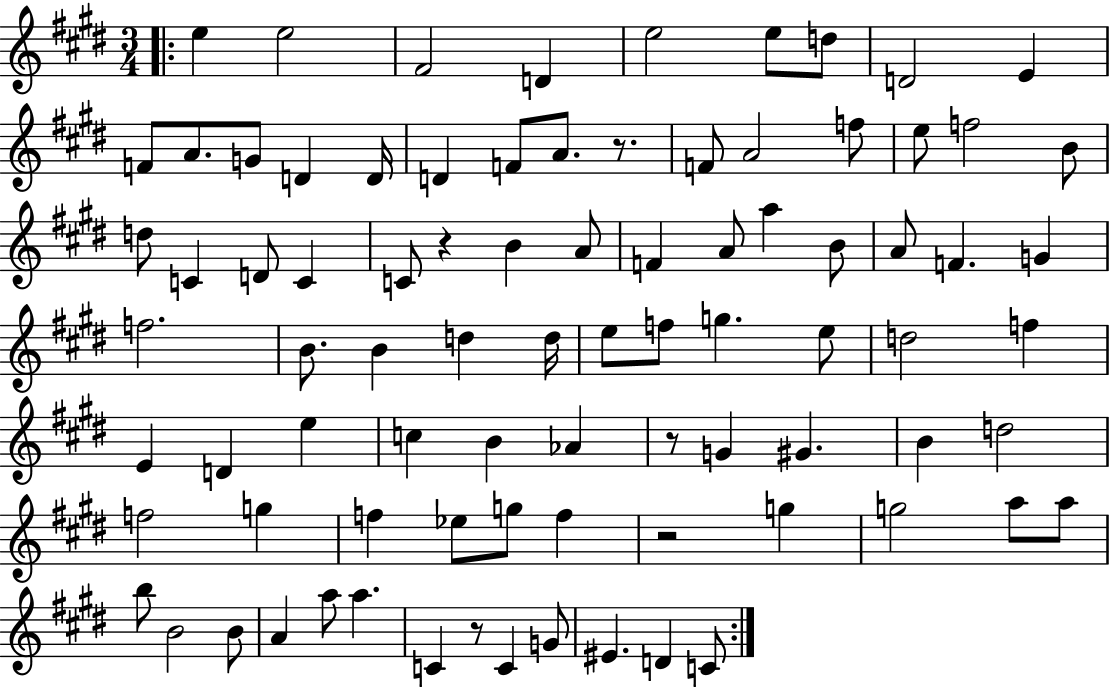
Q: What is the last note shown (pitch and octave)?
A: C4